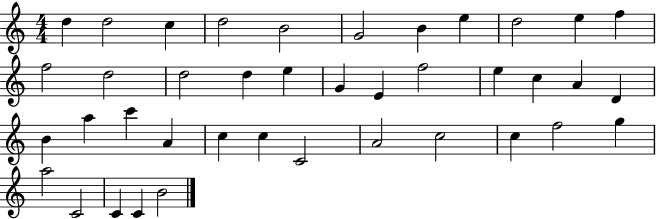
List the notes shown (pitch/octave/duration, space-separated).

D5/q D5/h C5/q D5/h B4/h G4/h B4/q E5/q D5/h E5/q F5/q F5/h D5/h D5/h D5/q E5/q G4/q E4/q F5/h E5/q C5/q A4/q D4/q B4/q A5/q C6/q A4/q C5/q C5/q C4/h A4/h C5/h C5/q F5/h G5/q A5/h C4/h C4/q C4/q B4/h